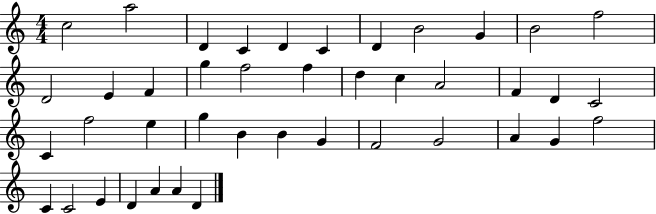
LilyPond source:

{
  \clef treble
  \numericTimeSignature
  \time 4/4
  \key c \major
  c''2 a''2 | d'4 c'4 d'4 c'4 | d'4 b'2 g'4 | b'2 f''2 | \break d'2 e'4 f'4 | g''4 f''2 f''4 | d''4 c''4 a'2 | f'4 d'4 c'2 | \break c'4 f''2 e''4 | g''4 b'4 b'4 g'4 | f'2 g'2 | a'4 g'4 f''2 | \break c'4 c'2 e'4 | d'4 a'4 a'4 d'4 | \bar "|."
}